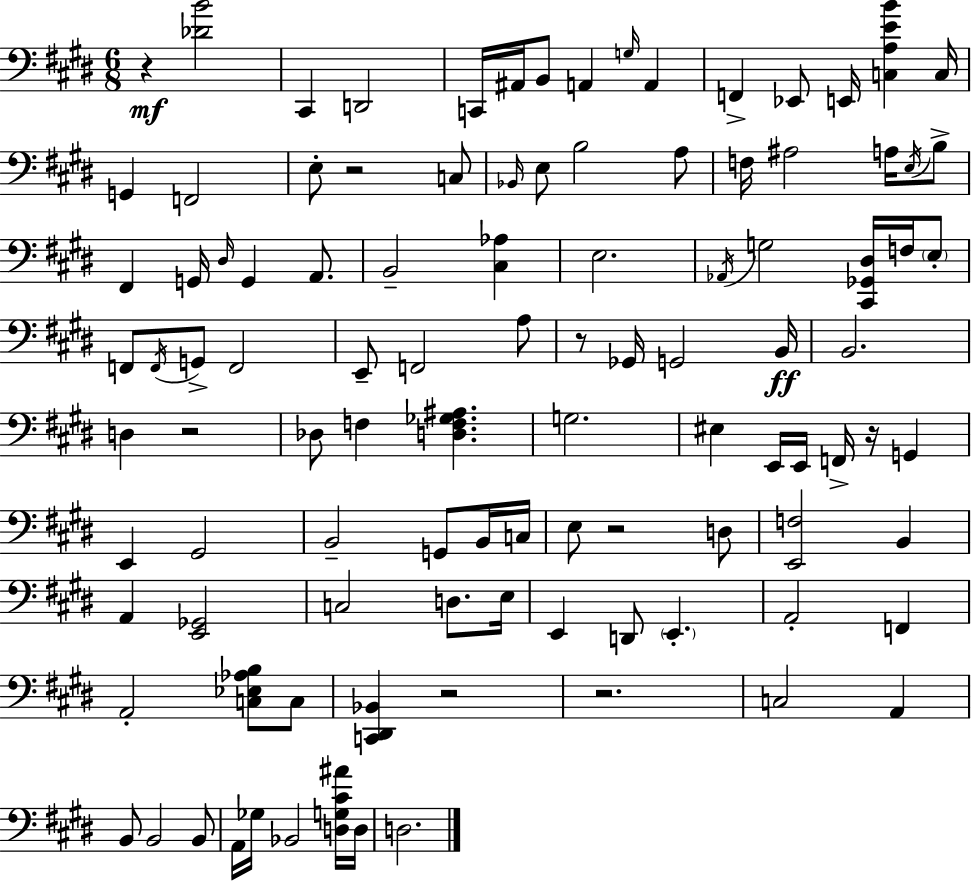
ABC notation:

X:1
T:
M:6/8
L:1/8
K:E clef=bass
!mf!z2 [_DB]4 | C,,2 =D,,4 | =C,,/2 ^A,,/2 B,, =A,,2 {=G,/2} =A,,2 | !accent!=F,,2 _E,, =E,,/2 [=C,A,=EB]2 =C,/2 |
=G,,2 =F,,4 | .E, z4 =C, | {_B,,/2} E, =B,4 A, | =F,/2 ^A,4 =A,/2 {/E,/2} !accent!B, |
F,,2 =G,,/2 {D,/2} =G,,2 A,,3/2 | !tenuto!B,,4 [C,_A,]2 | E,6 | {/_A,,/2} =G,4 [C,,_G,,D,]/2 =F,/2 .E, |
=F,, {/=F,,/2} !accent!=G,, =F,,4 | !tenuto!E,, =F,,4 A, | z _G,,/2 =G,,4 !ff!B,,/2 | B,,6 |
=D,2 z4 | _D, =F,2 [=D,=F,_G,^A,]3 | =G,6 | ^E,2 =E,,/2 =E,,/2 !accent!=F,,/2 z/2 =G,,2 |
E,,2 G,,4 | !tenuto!B,,4 =G,, B,,/2 =C,/2 | E, z4 =D, | [E,,=F,]4 B,,2 |
A,,2 [E,,_G,,]4 | =C,4 =D,3/2 E,/2 | E,,2 =D,, .E,,3 | .A,,4 =F,,2 |
.A,,4 [=C,_E,_A,B,] =C, | [=C,,D,,_B,,]2 z4 | z6 | =C,4 A,,2 |
B,, B,,4 B,, | A,,/2 _G,/2 _B,,4 [=D,=G,C^A]/2 =D,/2 | =D,6 |]